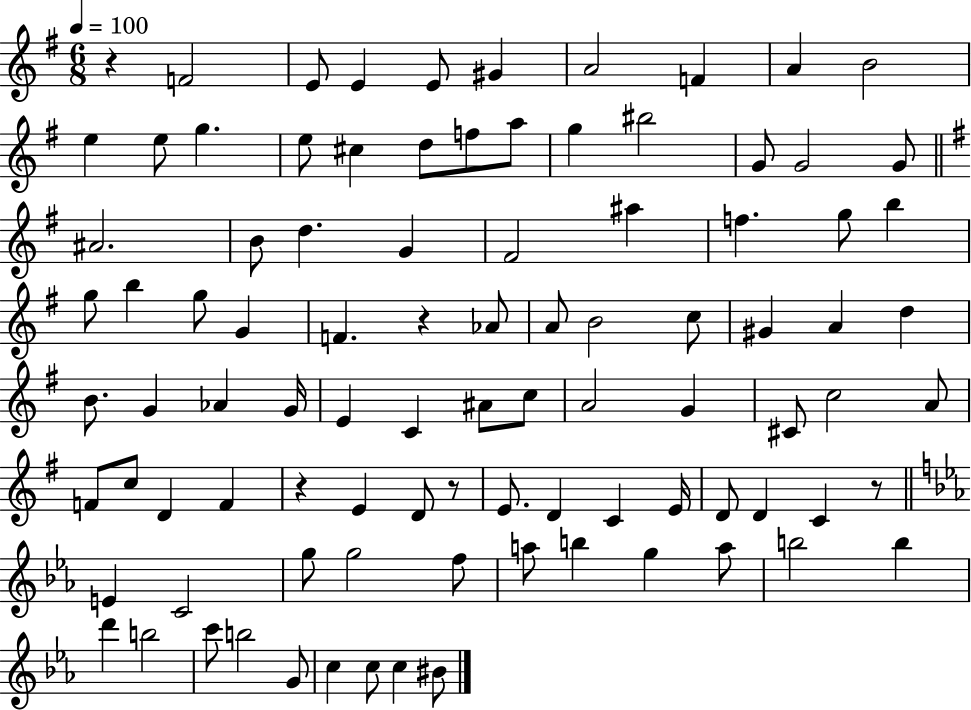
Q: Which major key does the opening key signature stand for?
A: G major